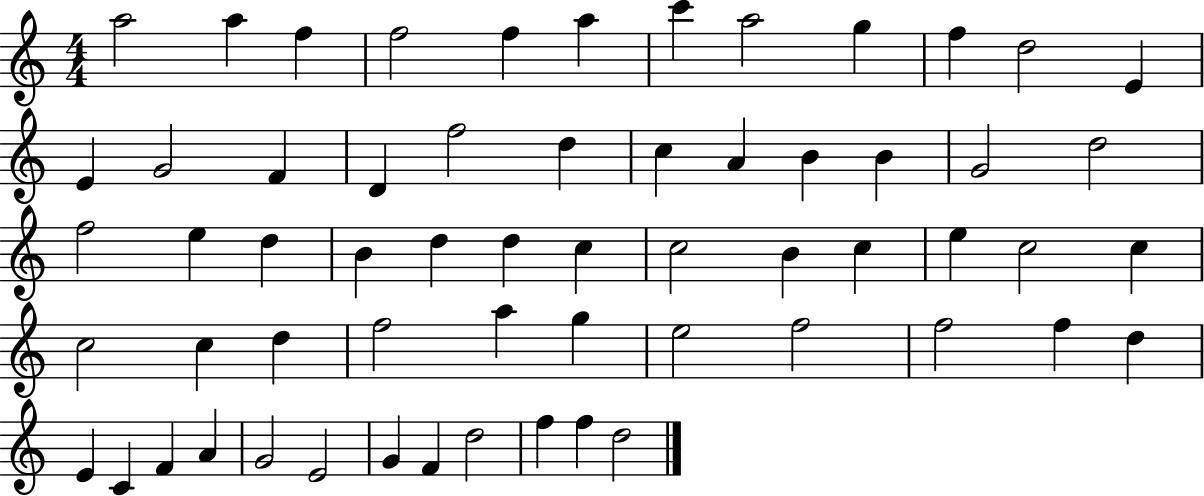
A5/h A5/q F5/q F5/h F5/q A5/q C6/q A5/h G5/q F5/q D5/h E4/q E4/q G4/h F4/q D4/q F5/h D5/q C5/q A4/q B4/q B4/q G4/h D5/h F5/h E5/q D5/q B4/q D5/q D5/q C5/q C5/h B4/q C5/q E5/q C5/h C5/q C5/h C5/q D5/q F5/h A5/q G5/q E5/h F5/h F5/h F5/q D5/q E4/q C4/q F4/q A4/q G4/h E4/h G4/q F4/q D5/h F5/q F5/q D5/h